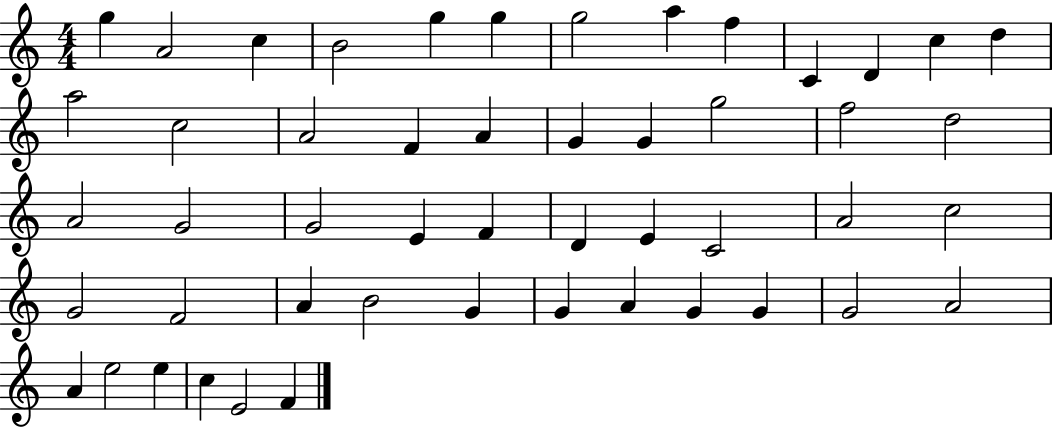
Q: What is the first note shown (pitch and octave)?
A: G5